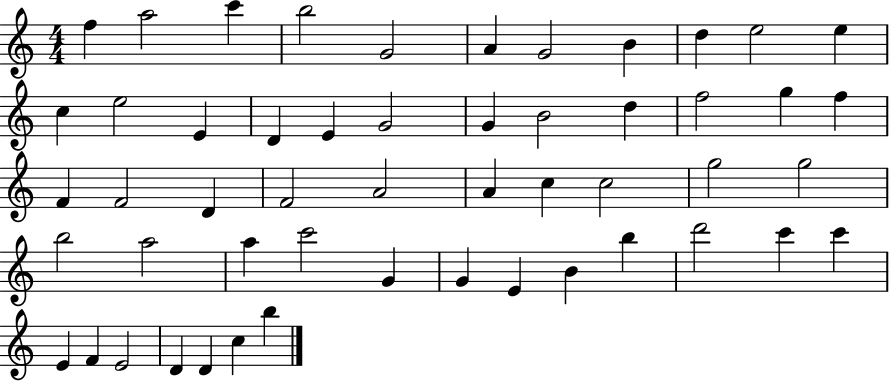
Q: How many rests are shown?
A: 0